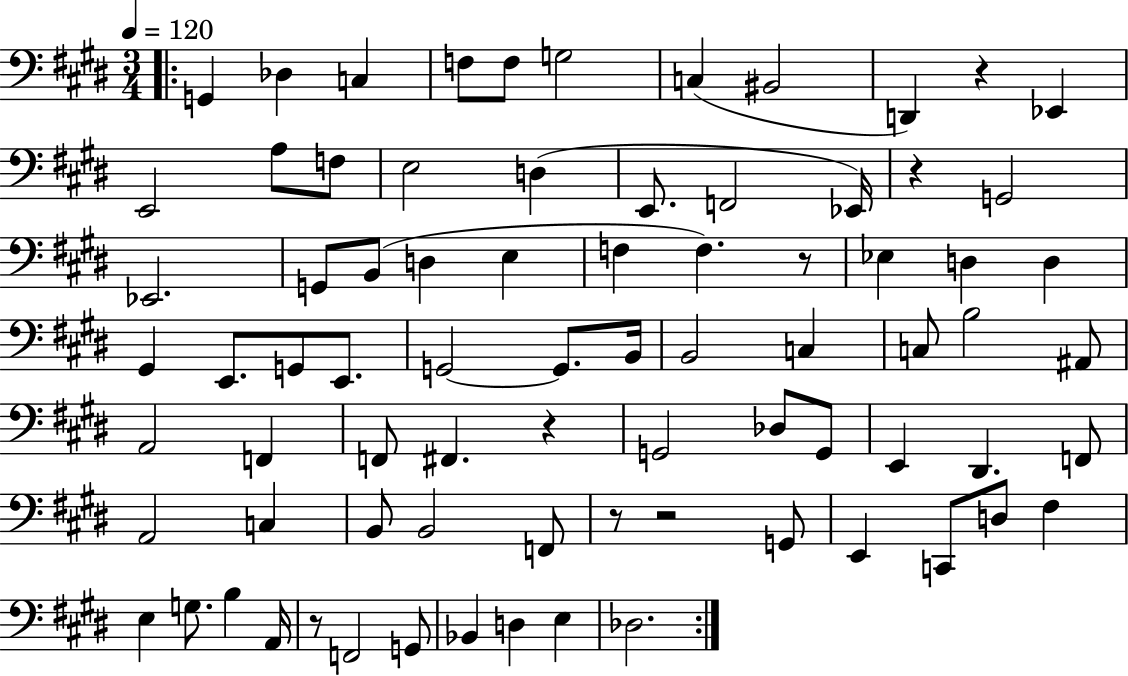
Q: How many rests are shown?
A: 7